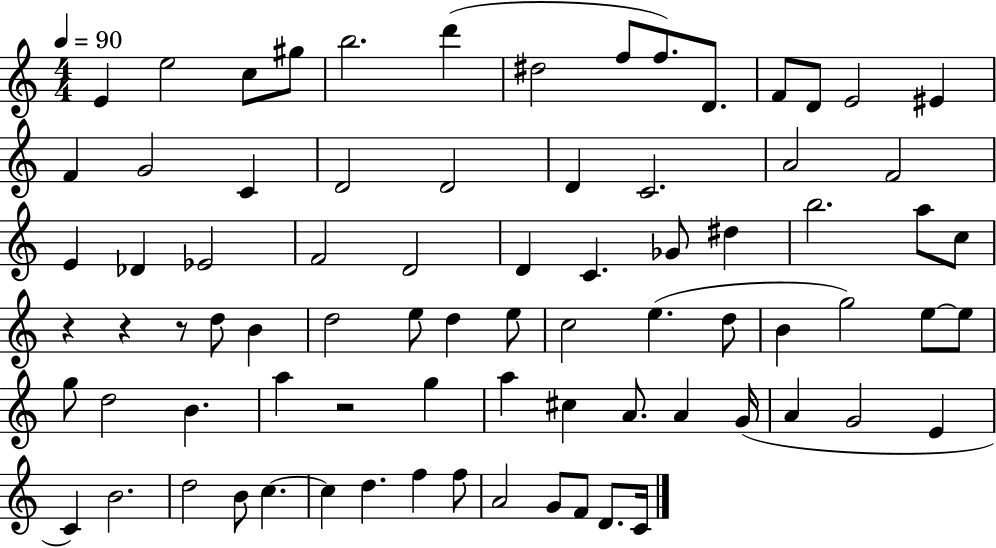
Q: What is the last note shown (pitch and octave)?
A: C4